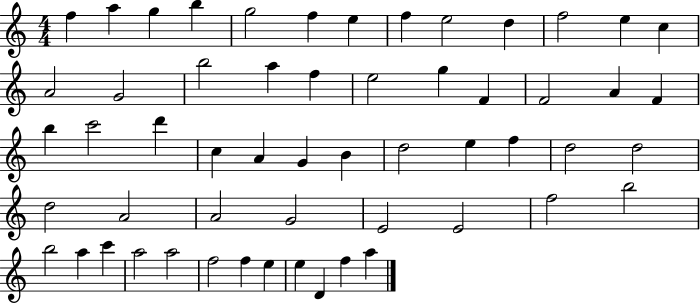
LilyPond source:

{
  \clef treble
  \numericTimeSignature
  \time 4/4
  \key c \major
  f''4 a''4 g''4 b''4 | g''2 f''4 e''4 | f''4 e''2 d''4 | f''2 e''4 c''4 | \break a'2 g'2 | b''2 a''4 f''4 | e''2 g''4 f'4 | f'2 a'4 f'4 | \break b''4 c'''2 d'''4 | c''4 a'4 g'4 b'4 | d''2 e''4 f''4 | d''2 d''2 | \break d''2 a'2 | a'2 g'2 | e'2 e'2 | f''2 b''2 | \break b''2 a''4 c'''4 | a''2 a''2 | f''2 f''4 e''4 | e''4 d'4 f''4 a''4 | \break \bar "|."
}